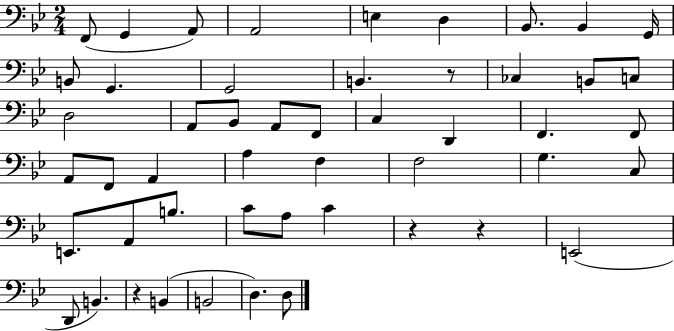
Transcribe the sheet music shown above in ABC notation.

X:1
T:
M:2/4
L:1/8
K:Bb clef=bass
(F,, G,,2 A,,) | A,,4 | =E,2 D,2 | B,,3/2 B,,2 G,,/2 |
=B,, G,,3 | G,,4 | =B,,3 z | _C,2 =B,, =C, |
D,4 | A,, B,, A,, F,, | C,2 D,,2 | F,,3 F,, |
A,, F,, A,,2 | A,2 F,2 | F,4 | G,3 C, |
=E,,3/2 A,, =B,3/2 | C A, C2 | z2 z2 | (=E,,4 |
D,, =B,,3) | z2 (=B,,2 | =B,,4 | D,3) D, |]